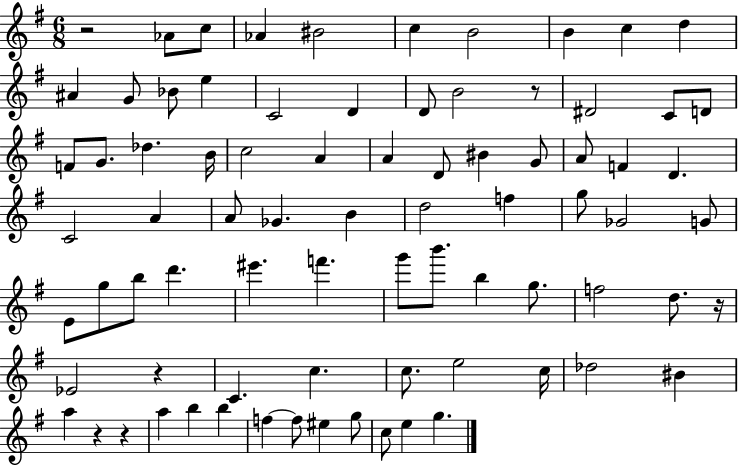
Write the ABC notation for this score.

X:1
T:
M:6/8
L:1/8
K:G
z4 _A c | _A2 ^B4 | c2 B4 | B2 c2 d2 |
^A2 G _B e2 | C4 D2 | D B4 z | ^D4 C =D |
=F G3/2 _d3 B/2 | c4 A2 | A2 D ^B2 G | A =F2 D3 |
C4 A2 | A _G3 B2 | d4 =f2 | g _G4 =G |
E g b d'3 | ^e'3 =f'3 | g' b'3/2 b2 g3/2 | =f4 d3/2 z/2 |
_E4 z2 | C3 c3 | c3/2 e4 c/2 | _d4 ^B2 |
a2 z2 z2 | a2 b2 b2 | =f2- =f ^e2 g | c e2 g3 |]